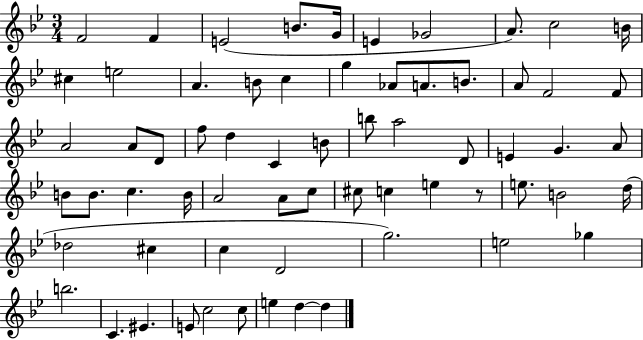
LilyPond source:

{
  \clef treble
  \numericTimeSignature
  \time 3/4
  \key bes \major
  f'2 f'4 | e'2( b'8. g'16 | e'4 ges'2 | a'8.) c''2 b'16 | \break cis''4 e''2 | a'4. b'8 c''4 | g''4 aes'8 a'8. b'8. | a'8 f'2 f'8 | \break a'2 a'8 d'8 | f''8 d''4 c'4 b'8 | b''8 a''2 d'8 | e'4 g'4. a'8 | \break b'8 b'8. c''4. b'16 | a'2 a'8 c''8 | cis''8 c''4 e''4 r8 | e''8. b'2 d''16( | \break des''2 cis''4 | c''4 d'2 | g''2.) | e''2 ges''4 | \break b''2. | c'4. eis'4. | e'8 c''2 c''8 | e''4 d''4~ d''4 | \break \bar "|."
}